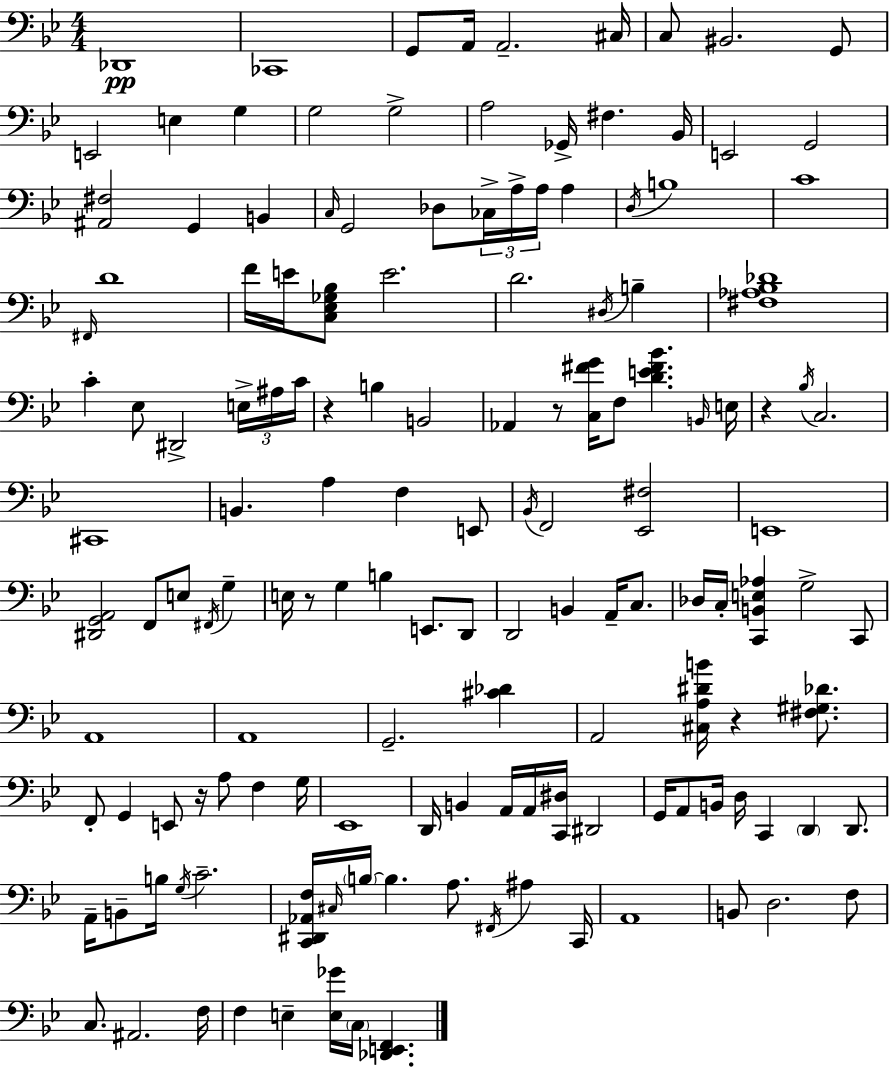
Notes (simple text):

Db2/w Cb2/w G2/e A2/s A2/h. C#3/s C3/e B#2/h. G2/e E2/h E3/q G3/q G3/h G3/h A3/h Gb2/s F#3/q. Bb2/s E2/h G2/h [A#2,F#3]/h G2/q B2/q {C3/s} G2/h Db3/e 3(Cb3/s A3/s A3/s) A3/q {D3/s} B3/w C4/w {F#2/s} D4/w F4/s E4/s [C3,Eb3,Gb3,Bb3]/e E4/h. D4/h. {D#3/s} B3/q [F#3,Ab3,Bb3,Db4]/w C4/q Eb3/e D#2/h 3(E3/s A#3/s C4/s) R/q B3/q B2/h Ab2/q R/e [C3,F#4,G4]/s F3/e [D4,E4,F#4,Bb4]/q. {B2/s} E3/s R/q {Bb3/s} C3/h. C#2/w B2/q. A3/q F3/q E2/e {Bb2/s} F2/h [Eb2,F#3]/h E2/w [D#2,G2,A2]/h F2/e E3/e {F#2/s} G3/q E3/s R/e G3/q B3/q E2/e. D2/e D2/h B2/q A2/s C3/e. Db3/s C3/s [C2,B2,E3,Ab3]/q G3/h C2/e A2/w A2/w G2/h. [C#4,Db4]/q A2/h [C#3,A3,D#4,B4]/s R/q [F#3,G#3,Db4]/e. F2/e G2/q E2/e R/s A3/e F3/q G3/s Eb2/w D2/s B2/q A2/s A2/s [C2,D#3]/s D#2/h G2/s A2/e B2/s D3/s C2/q D2/q D2/e. A2/s B2/e B3/s {G3/s} C4/h. [C2,D#2,Ab2,F3]/s {C#3/s} B3/s B3/q. A3/e. {F#2/s} A#3/q C2/s A2/w B2/e D3/h. F3/e C3/e. A#2/h. F3/s F3/q E3/q [E3,Gb4]/s C3/s [Db2,E2,F2]/q.